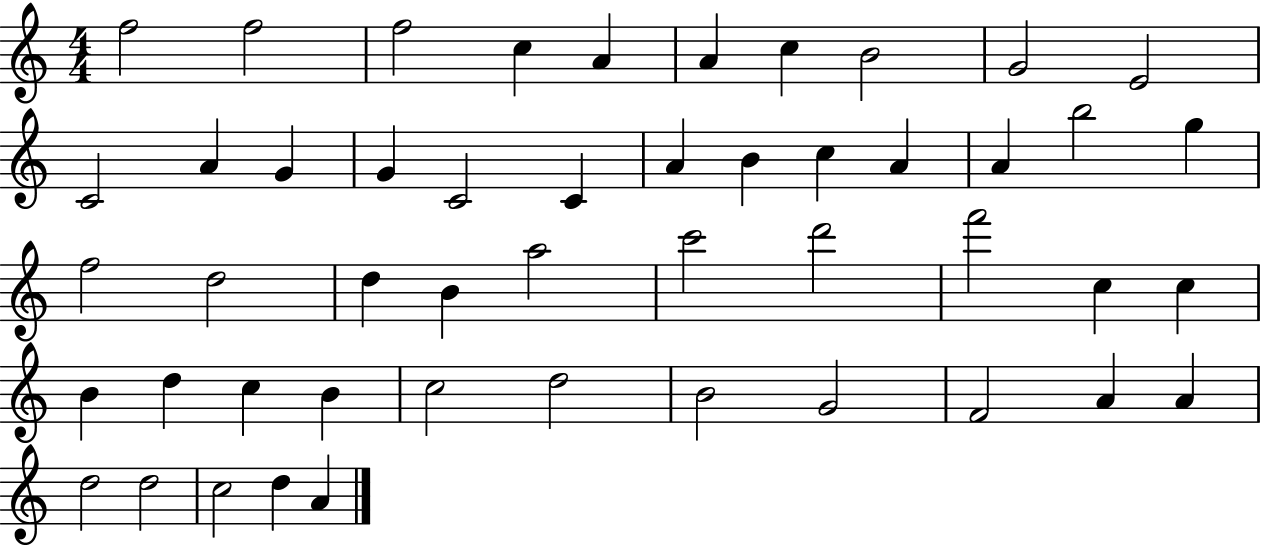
F5/h F5/h F5/h C5/q A4/q A4/q C5/q B4/h G4/h E4/h C4/h A4/q G4/q G4/q C4/h C4/q A4/q B4/q C5/q A4/q A4/q B5/h G5/q F5/h D5/h D5/q B4/q A5/h C6/h D6/h F6/h C5/q C5/q B4/q D5/q C5/q B4/q C5/h D5/h B4/h G4/h F4/h A4/q A4/q D5/h D5/h C5/h D5/q A4/q